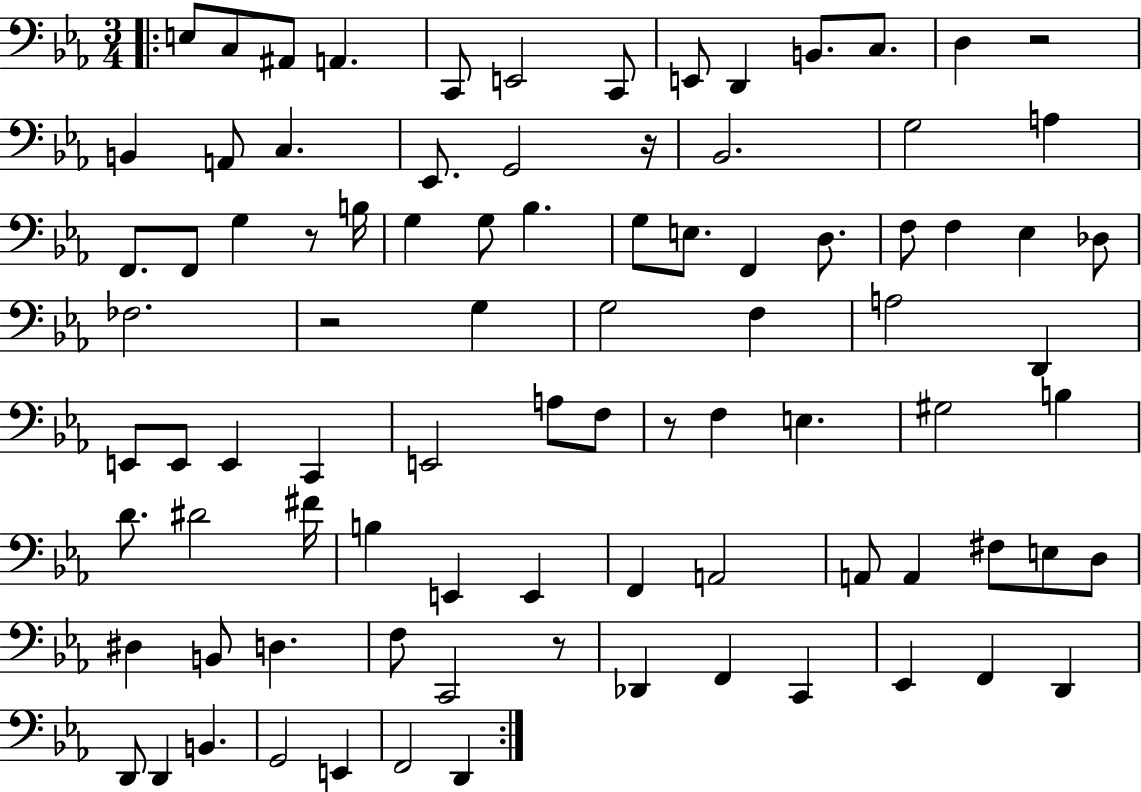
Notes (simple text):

E3/e C3/e A#2/e A2/q. C2/e E2/h C2/e E2/e D2/q B2/e. C3/e. D3/q R/h B2/q A2/e C3/q. Eb2/e. G2/h R/s Bb2/h. G3/h A3/q F2/e. F2/e G3/q R/e B3/s G3/q G3/e Bb3/q. G3/e E3/e. F2/q D3/e. F3/e F3/q Eb3/q Db3/e Fb3/h. R/h G3/q G3/h F3/q A3/h D2/q E2/e E2/e E2/q C2/q E2/h A3/e F3/e R/e F3/q E3/q. G#3/h B3/q D4/e. D#4/h F#4/s B3/q E2/q E2/q F2/q A2/h A2/e A2/q F#3/e E3/e D3/e D#3/q B2/e D3/q. F3/e C2/h R/e Db2/q F2/q C2/q Eb2/q F2/q D2/q D2/e D2/q B2/q. G2/h E2/q F2/h D2/q